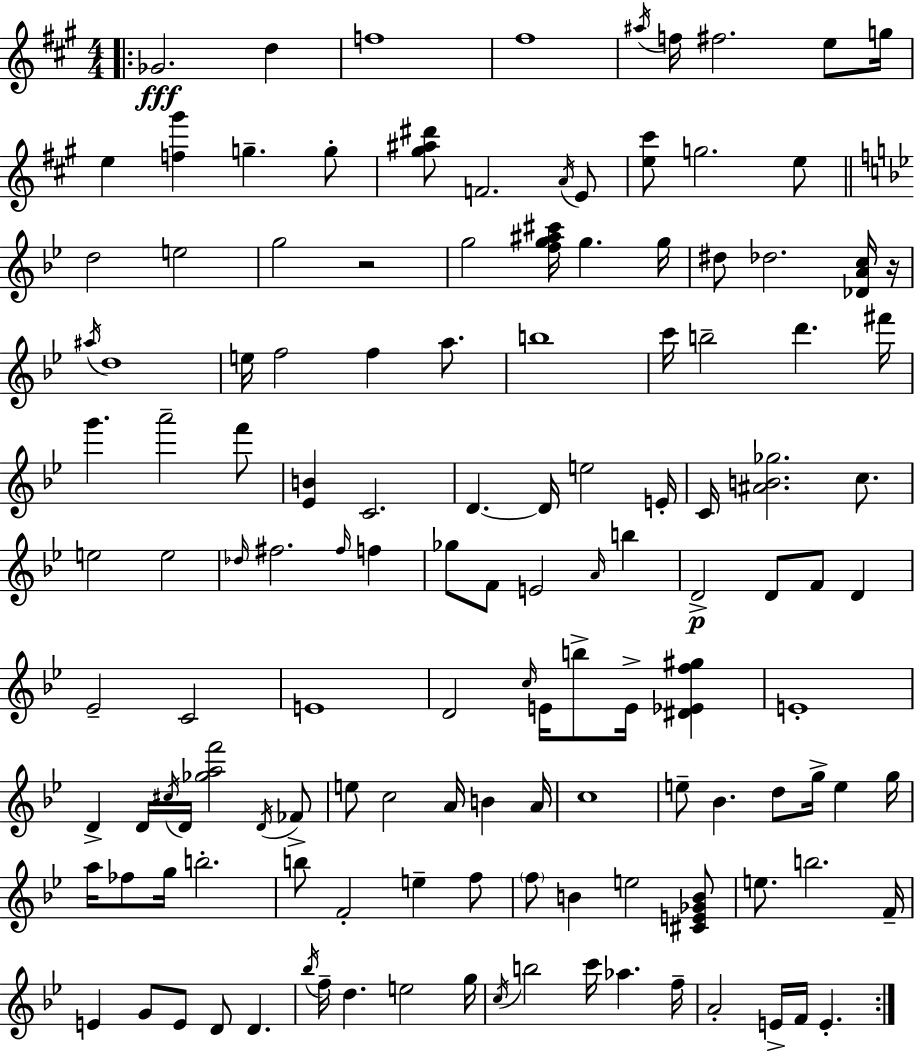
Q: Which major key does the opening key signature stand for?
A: A major